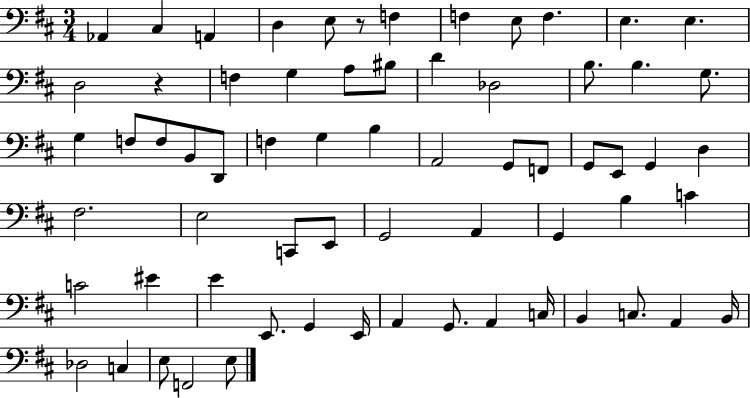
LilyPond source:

{
  \clef bass
  \numericTimeSignature
  \time 3/4
  \key d \major
  aes,4 cis4 a,4 | d4 e8 r8 f4 | f4 e8 f4. | e4. e4. | \break d2 r4 | f4 g4 a8 bis8 | d'4 des2 | b8. b4. g8. | \break g4 f8 f8 b,8 d,8 | f4 g4 b4 | a,2 g,8 f,8 | g,8 e,8 g,4 d4 | \break fis2. | e2 c,8 e,8 | g,2 a,4 | g,4 b4 c'4 | \break c'2 eis'4 | e'4 e,8. g,4 e,16 | a,4 g,8. a,4 c16 | b,4 c8. a,4 b,16 | \break des2 c4 | e8 f,2 e8 | \bar "|."
}